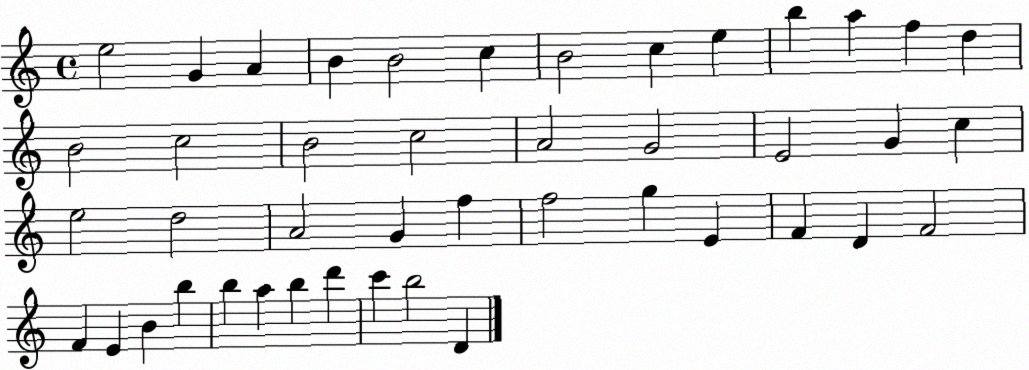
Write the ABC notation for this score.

X:1
T:
M:C
L:1/8
K:C
e4 G2 A2 | B2 B4 c2 | B4 c2 e2 | b2 a2 f2 d2 |
B4 c4 | B4 c4 | A4 G4 | E4 G2 c2 |
e4 d4 | A4 G2 f2 | f4 g2 E2 | F2 D2 F4 |
F2 E2 B2 b2 | b2 a2 b2 d'2 | c'2 b4 D2 |]